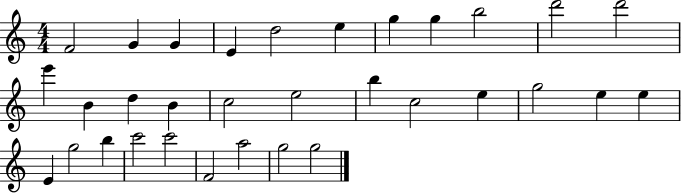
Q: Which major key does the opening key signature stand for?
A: C major